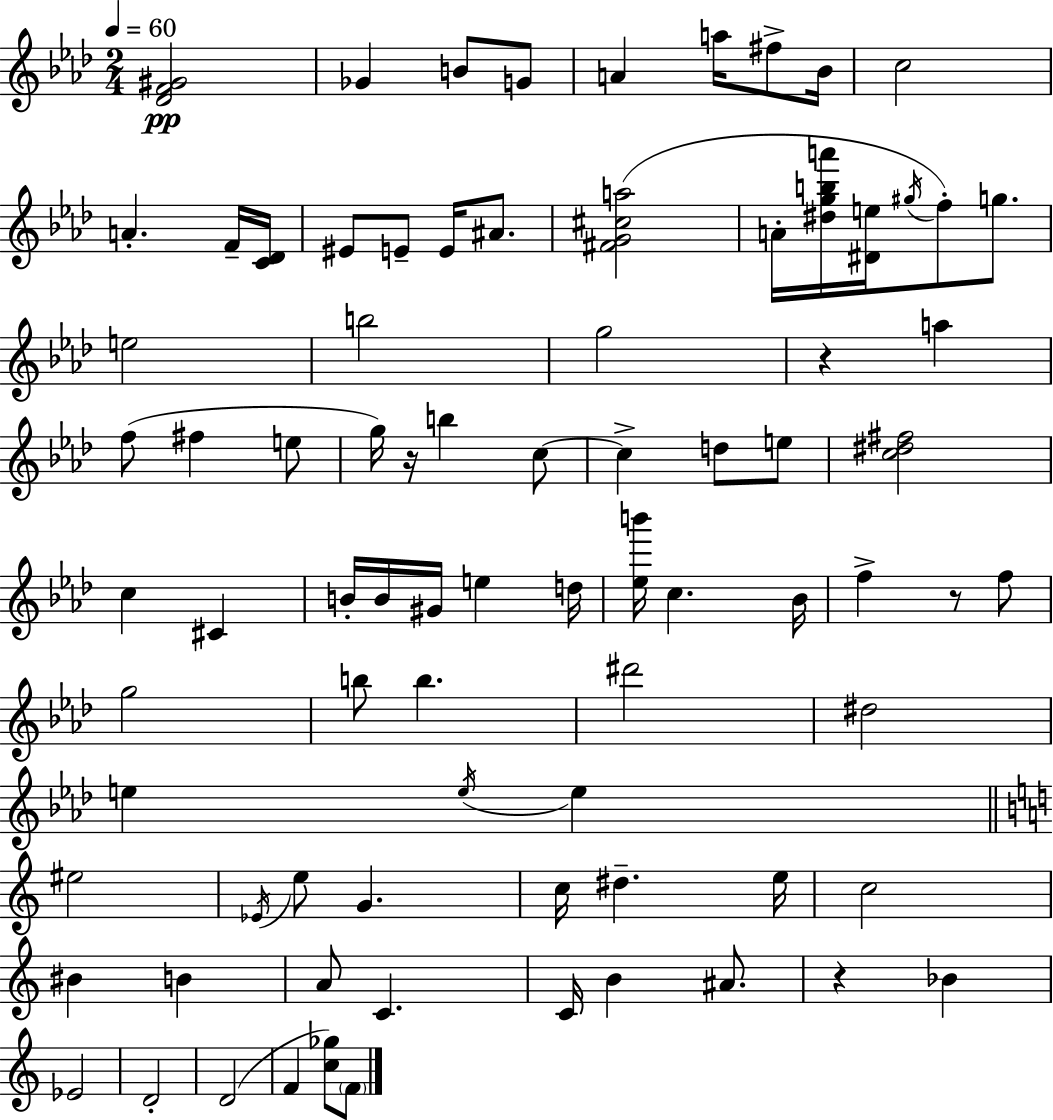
[Db4,F4,G#4]/h Gb4/q B4/e G4/e A4/q A5/s F#5/e Bb4/s C5/h A4/q. F4/s [C4,Db4]/s E#4/e E4/e E4/s A#4/e. [F#4,G4,C#5,A5]/h A4/s [D#5,G5,B5,A6]/s [D#4,E5]/s {G#5/s} F5/e G5/e. E5/h B5/h G5/h R/q A5/q F5/e F#5/q E5/e G5/s R/s B5/q C5/e C5/q D5/e E5/e [C5,D#5,F#5]/h C5/q C#4/q B4/s B4/s G#4/s E5/q D5/s [Eb5,B6]/s C5/q. Bb4/s F5/q R/e F5/e G5/h B5/e B5/q. D#6/h D#5/h E5/q {E5/s} E5/q E#5/h {Eb4/s} E5/e G4/q. C5/s D#5/q. E5/s C5/h B#4/q B4/q A4/e C4/q. C4/s B4/q A#4/e. R/q Bb4/q Eb4/h D4/h D4/h F4/q [C5,Gb5]/e F4/e